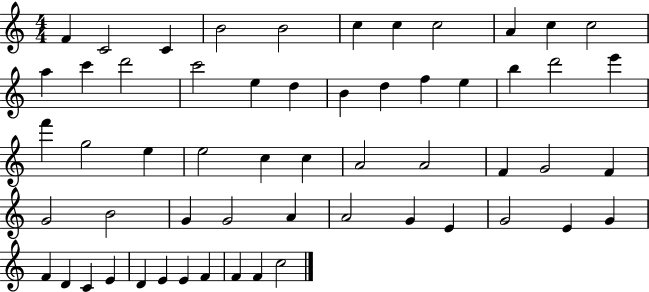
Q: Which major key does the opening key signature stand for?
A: C major